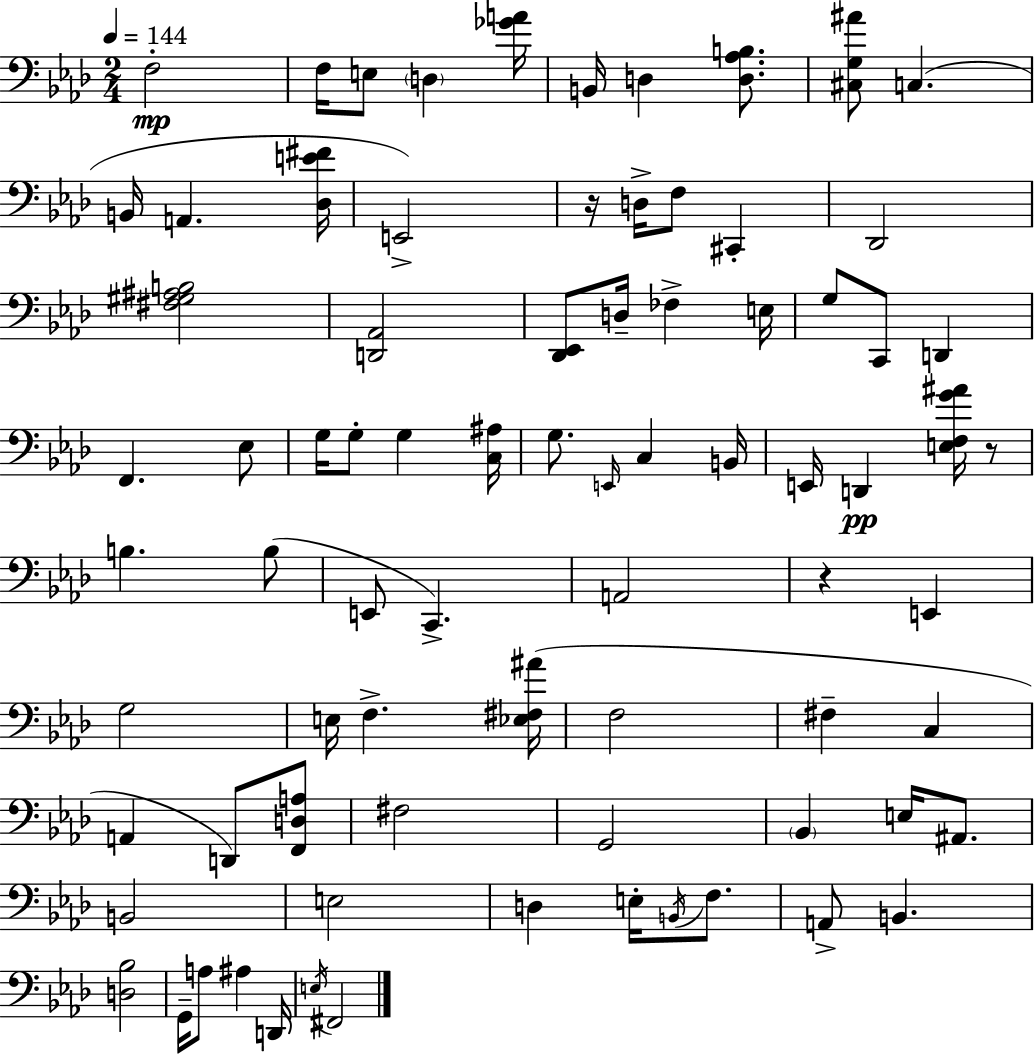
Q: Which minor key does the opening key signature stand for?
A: F minor